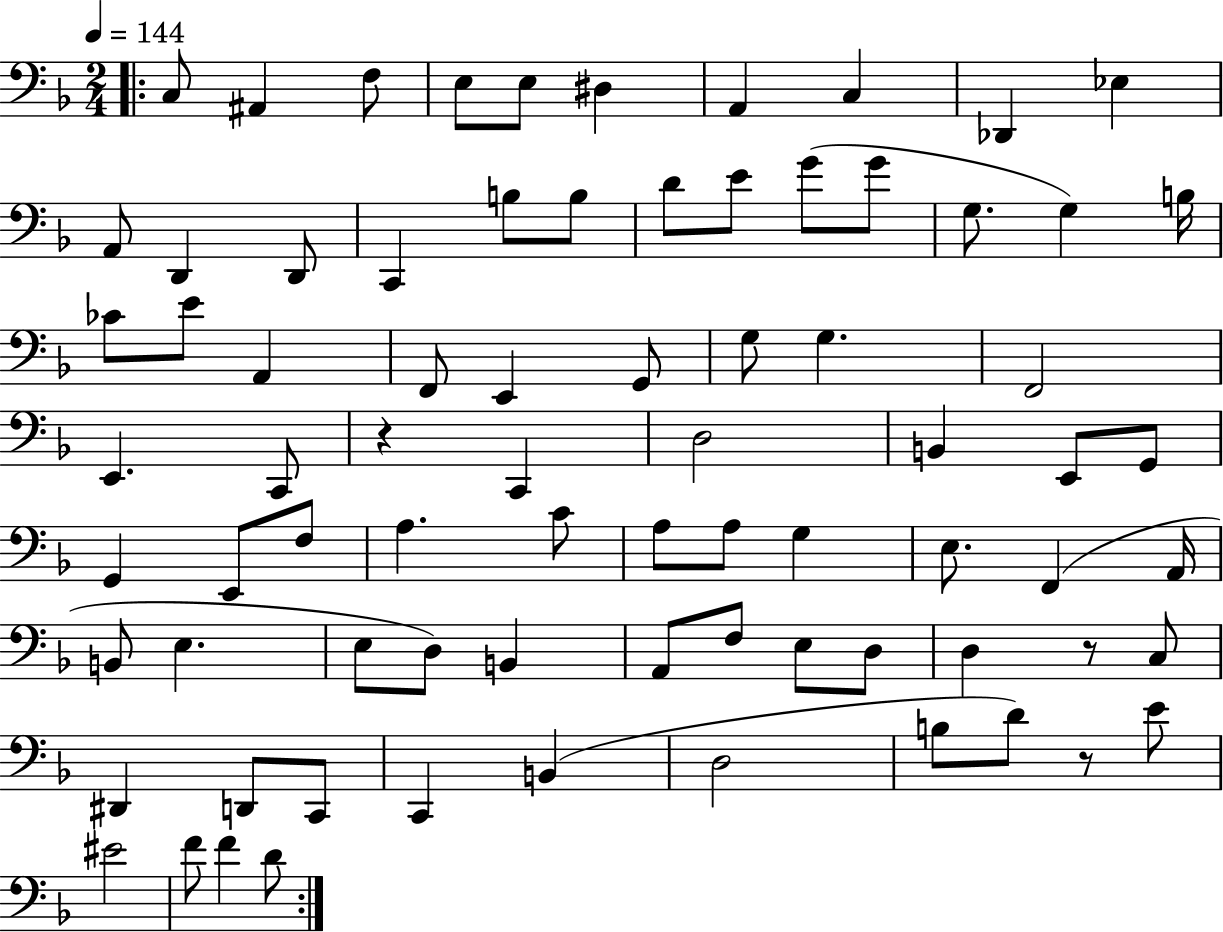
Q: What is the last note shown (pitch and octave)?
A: D4